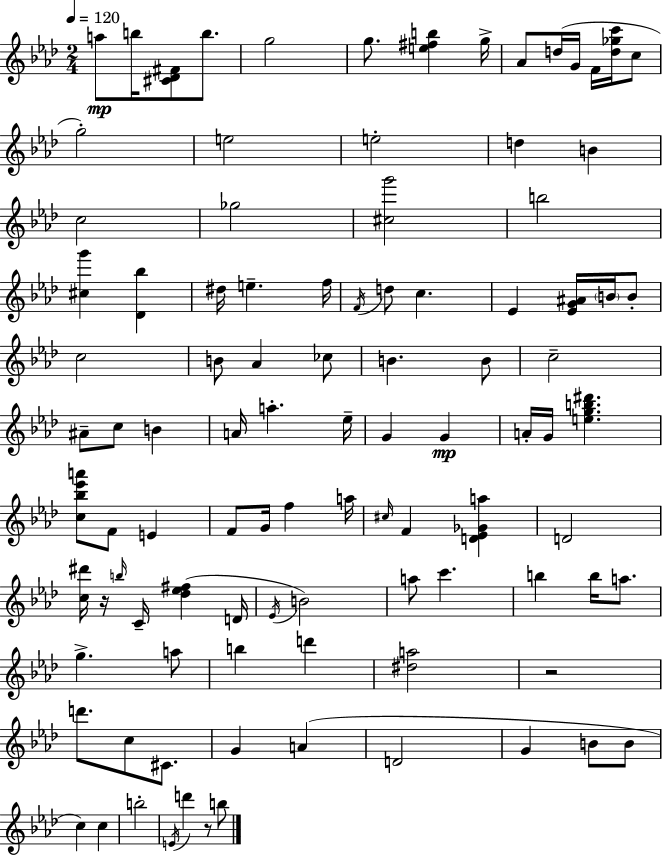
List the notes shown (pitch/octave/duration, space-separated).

A5/e B5/s [C#4,Db4,F#4]/e B5/e. G5/h G5/e. [E5,F#5,B5]/q G5/s Ab4/e D5/s G4/s F4/s [D5,Gb5,C6]/s C5/e G5/h E5/h E5/h D5/q B4/q C5/h Gb5/h [C#5,G6]/h B5/h [C#5,G6]/q [Db4,Bb5]/q D#5/s E5/q. F5/s {F4/s} D5/e C5/q. Eb4/q [Eb4,G4,A#4]/s B4/s B4/e C5/h B4/e Ab4/q Cb5/e B4/q. B4/e C5/h A#4/e C5/e B4/q A4/s A5/q. Eb5/s G4/q G4/q A4/s G4/s [E5,G5,B5,D#6]/q. [C5,Bb5,Eb6,A6]/e F4/e E4/q F4/e G4/s F5/q A5/s {C#5/s} F4/q [D4,Eb4,Gb4,A5]/q D4/h [C5,D#6]/s R/s {B5/s} C4/s [Db5,Eb5,F#5]/q D4/s {Eb4/s} B4/h A5/e C6/q. B5/q B5/s A5/e. G5/q. A5/e B5/q D6/q [D#5,A5]/h R/h D6/e. C5/e C#4/e. G4/q A4/q D4/h G4/q B4/e B4/e C5/q C5/q B5/h {E4/s} D6/q R/e B5/e